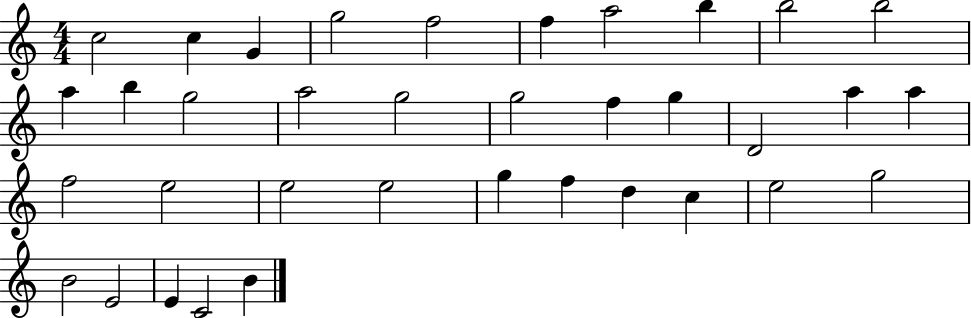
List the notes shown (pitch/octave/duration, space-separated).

C5/h C5/q G4/q G5/h F5/h F5/q A5/h B5/q B5/h B5/h A5/q B5/q G5/h A5/h G5/h G5/h F5/q G5/q D4/h A5/q A5/q F5/h E5/h E5/h E5/h G5/q F5/q D5/q C5/q E5/h G5/h B4/h E4/h E4/q C4/h B4/q